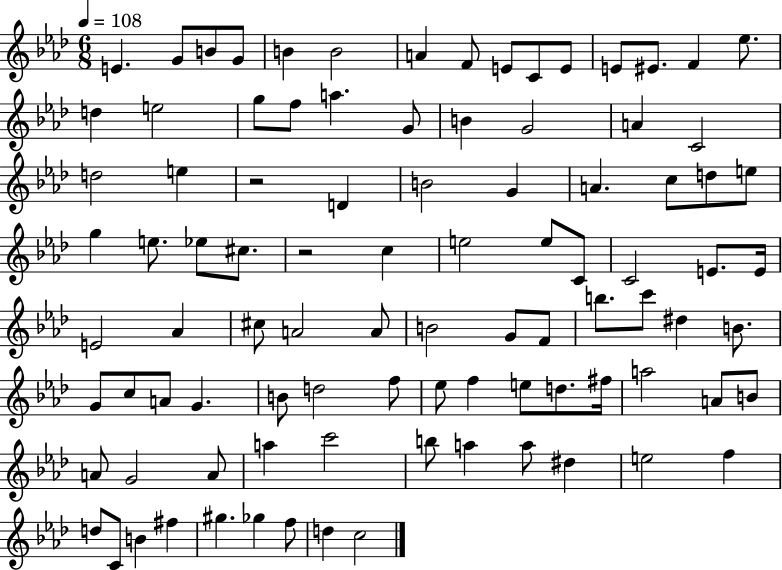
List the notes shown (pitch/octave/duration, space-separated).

E4/q. G4/e B4/e G4/e B4/q B4/h A4/q F4/e E4/e C4/e E4/e E4/e E#4/e. F4/q Eb5/e. D5/q E5/h G5/e F5/e A5/q. G4/e B4/q G4/h A4/q C4/h D5/h E5/q R/h D4/q B4/h G4/q A4/q. C5/e D5/e E5/e G5/q E5/e. Eb5/e C#5/e. R/h C5/q E5/h E5/e C4/e C4/h E4/e. E4/s E4/h Ab4/q C#5/e A4/h A4/e B4/h G4/e F4/e B5/e. C6/e D#5/q B4/e. G4/e C5/e A4/e G4/q. B4/e D5/h F5/e Eb5/e F5/q E5/e D5/e. F#5/s A5/h A4/e B4/e A4/e G4/h A4/e A5/q C6/h B5/e A5/q A5/e D#5/q E5/h F5/q D5/e C4/e B4/q F#5/q G#5/q. Gb5/q F5/e D5/q C5/h